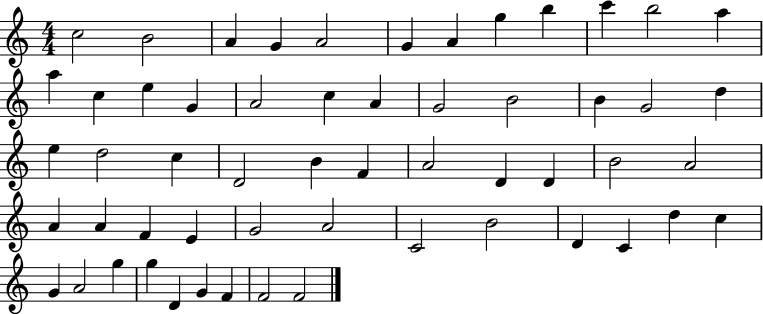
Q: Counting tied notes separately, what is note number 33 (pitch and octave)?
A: D4